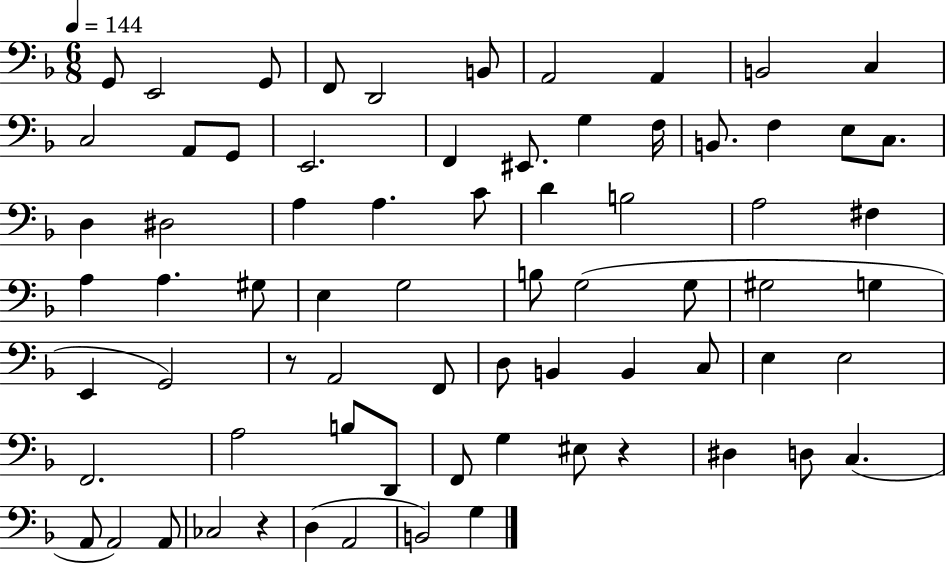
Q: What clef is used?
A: bass